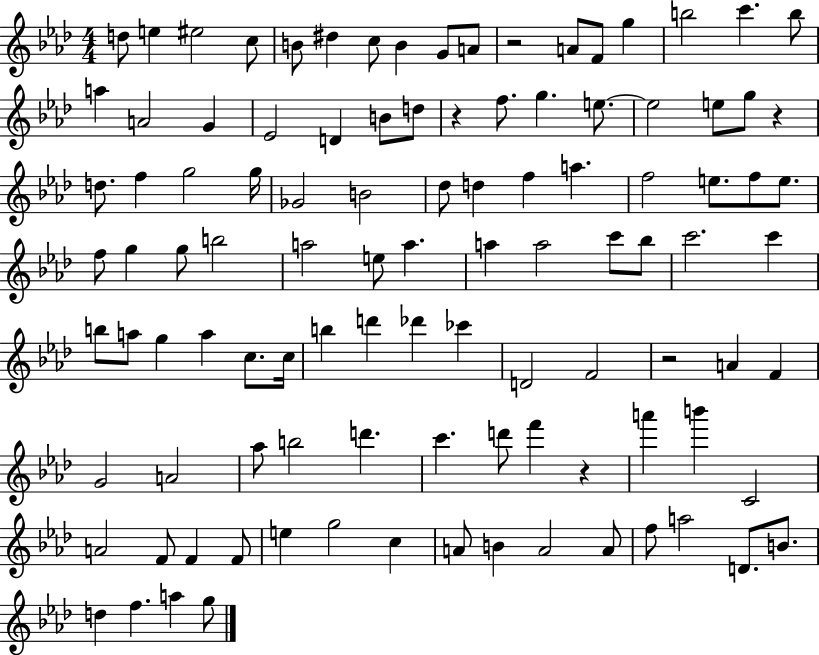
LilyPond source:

{
  \clef treble
  \numericTimeSignature
  \time 4/4
  \key aes \major
  d''8 e''4 eis''2 c''8 | b'8 dis''4 c''8 b'4 g'8 a'8 | r2 a'8 f'8 g''4 | b''2 c'''4. b''8 | \break a''4 a'2 g'4 | ees'2 d'4 b'8 d''8 | r4 f''8. g''4. e''8.~ | e''2 e''8 g''8 r4 | \break d''8. f''4 g''2 g''16 | ges'2 b'2 | des''8 d''4 f''4 a''4. | f''2 e''8. f''8 e''8. | \break f''8 g''4 g''8 b''2 | a''2 e''8 a''4. | a''4 a''2 c'''8 bes''8 | c'''2. c'''4 | \break b''8 a''8 g''4 a''4 c''8. c''16 | b''4 d'''4 des'''4 ces'''4 | d'2 f'2 | r2 a'4 f'4 | \break g'2 a'2 | aes''8 b''2 d'''4. | c'''4. d'''8 f'''4 r4 | a'''4 b'''4 c'2 | \break a'2 f'8 f'4 f'8 | e''4 g''2 c''4 | a'8 b'4 a'2 a'8 | f''8 a''2 d'8. b'8. | \break d''4 f''4. a''4 g''8 | \bar "|."
}